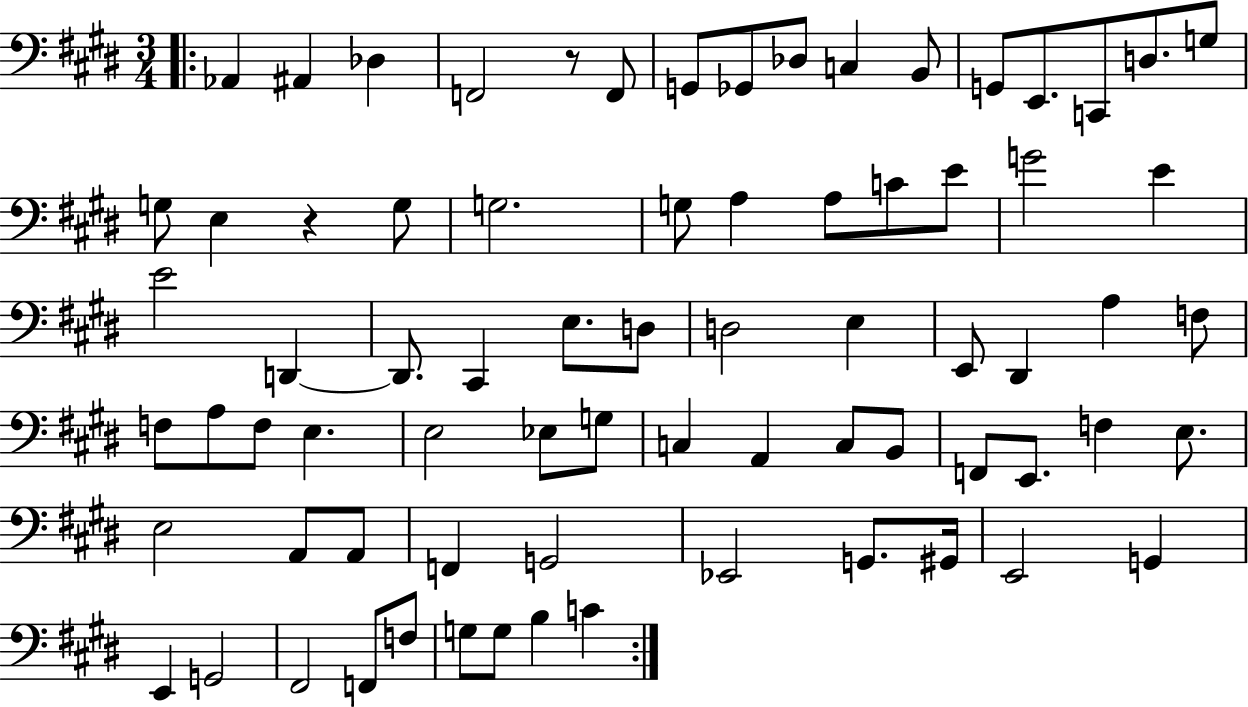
X:1
T:
M:3/4
L:1/8
K:E clef=bass
|: _A,,2 ^A,,2 _D,2 | =F,,4 z =F,, | =G,, _G,, _D, =C,2 B,, | =G,, E,,3/2 =C,, =D,3/2 =G, |
=G, E,2 z2 =G, | =G,6 | =G, A,2 A, =C E | =G4 E2 |
E4 =D,,2- | =D,,3/2 C,,2 E,3/2 =D, | =D,4 E,2 | E,, D,,2 A,2 =F, |
=F, A, =F, E,3 | E,4 _E, =G, | =C,2 A,,2 =C, B,, | =F,, E,,3/2 =F,2 E,3/2 |
E,4 A,, A,, | =F,,2 =G,,4 | _E,,4 =G,,3/2 ^G,,/2 | E,,4 =G,,2 |
E,,2 =G,,4 | F,,4 =F,, =F, | =G, =G, B,2 =C2 :|